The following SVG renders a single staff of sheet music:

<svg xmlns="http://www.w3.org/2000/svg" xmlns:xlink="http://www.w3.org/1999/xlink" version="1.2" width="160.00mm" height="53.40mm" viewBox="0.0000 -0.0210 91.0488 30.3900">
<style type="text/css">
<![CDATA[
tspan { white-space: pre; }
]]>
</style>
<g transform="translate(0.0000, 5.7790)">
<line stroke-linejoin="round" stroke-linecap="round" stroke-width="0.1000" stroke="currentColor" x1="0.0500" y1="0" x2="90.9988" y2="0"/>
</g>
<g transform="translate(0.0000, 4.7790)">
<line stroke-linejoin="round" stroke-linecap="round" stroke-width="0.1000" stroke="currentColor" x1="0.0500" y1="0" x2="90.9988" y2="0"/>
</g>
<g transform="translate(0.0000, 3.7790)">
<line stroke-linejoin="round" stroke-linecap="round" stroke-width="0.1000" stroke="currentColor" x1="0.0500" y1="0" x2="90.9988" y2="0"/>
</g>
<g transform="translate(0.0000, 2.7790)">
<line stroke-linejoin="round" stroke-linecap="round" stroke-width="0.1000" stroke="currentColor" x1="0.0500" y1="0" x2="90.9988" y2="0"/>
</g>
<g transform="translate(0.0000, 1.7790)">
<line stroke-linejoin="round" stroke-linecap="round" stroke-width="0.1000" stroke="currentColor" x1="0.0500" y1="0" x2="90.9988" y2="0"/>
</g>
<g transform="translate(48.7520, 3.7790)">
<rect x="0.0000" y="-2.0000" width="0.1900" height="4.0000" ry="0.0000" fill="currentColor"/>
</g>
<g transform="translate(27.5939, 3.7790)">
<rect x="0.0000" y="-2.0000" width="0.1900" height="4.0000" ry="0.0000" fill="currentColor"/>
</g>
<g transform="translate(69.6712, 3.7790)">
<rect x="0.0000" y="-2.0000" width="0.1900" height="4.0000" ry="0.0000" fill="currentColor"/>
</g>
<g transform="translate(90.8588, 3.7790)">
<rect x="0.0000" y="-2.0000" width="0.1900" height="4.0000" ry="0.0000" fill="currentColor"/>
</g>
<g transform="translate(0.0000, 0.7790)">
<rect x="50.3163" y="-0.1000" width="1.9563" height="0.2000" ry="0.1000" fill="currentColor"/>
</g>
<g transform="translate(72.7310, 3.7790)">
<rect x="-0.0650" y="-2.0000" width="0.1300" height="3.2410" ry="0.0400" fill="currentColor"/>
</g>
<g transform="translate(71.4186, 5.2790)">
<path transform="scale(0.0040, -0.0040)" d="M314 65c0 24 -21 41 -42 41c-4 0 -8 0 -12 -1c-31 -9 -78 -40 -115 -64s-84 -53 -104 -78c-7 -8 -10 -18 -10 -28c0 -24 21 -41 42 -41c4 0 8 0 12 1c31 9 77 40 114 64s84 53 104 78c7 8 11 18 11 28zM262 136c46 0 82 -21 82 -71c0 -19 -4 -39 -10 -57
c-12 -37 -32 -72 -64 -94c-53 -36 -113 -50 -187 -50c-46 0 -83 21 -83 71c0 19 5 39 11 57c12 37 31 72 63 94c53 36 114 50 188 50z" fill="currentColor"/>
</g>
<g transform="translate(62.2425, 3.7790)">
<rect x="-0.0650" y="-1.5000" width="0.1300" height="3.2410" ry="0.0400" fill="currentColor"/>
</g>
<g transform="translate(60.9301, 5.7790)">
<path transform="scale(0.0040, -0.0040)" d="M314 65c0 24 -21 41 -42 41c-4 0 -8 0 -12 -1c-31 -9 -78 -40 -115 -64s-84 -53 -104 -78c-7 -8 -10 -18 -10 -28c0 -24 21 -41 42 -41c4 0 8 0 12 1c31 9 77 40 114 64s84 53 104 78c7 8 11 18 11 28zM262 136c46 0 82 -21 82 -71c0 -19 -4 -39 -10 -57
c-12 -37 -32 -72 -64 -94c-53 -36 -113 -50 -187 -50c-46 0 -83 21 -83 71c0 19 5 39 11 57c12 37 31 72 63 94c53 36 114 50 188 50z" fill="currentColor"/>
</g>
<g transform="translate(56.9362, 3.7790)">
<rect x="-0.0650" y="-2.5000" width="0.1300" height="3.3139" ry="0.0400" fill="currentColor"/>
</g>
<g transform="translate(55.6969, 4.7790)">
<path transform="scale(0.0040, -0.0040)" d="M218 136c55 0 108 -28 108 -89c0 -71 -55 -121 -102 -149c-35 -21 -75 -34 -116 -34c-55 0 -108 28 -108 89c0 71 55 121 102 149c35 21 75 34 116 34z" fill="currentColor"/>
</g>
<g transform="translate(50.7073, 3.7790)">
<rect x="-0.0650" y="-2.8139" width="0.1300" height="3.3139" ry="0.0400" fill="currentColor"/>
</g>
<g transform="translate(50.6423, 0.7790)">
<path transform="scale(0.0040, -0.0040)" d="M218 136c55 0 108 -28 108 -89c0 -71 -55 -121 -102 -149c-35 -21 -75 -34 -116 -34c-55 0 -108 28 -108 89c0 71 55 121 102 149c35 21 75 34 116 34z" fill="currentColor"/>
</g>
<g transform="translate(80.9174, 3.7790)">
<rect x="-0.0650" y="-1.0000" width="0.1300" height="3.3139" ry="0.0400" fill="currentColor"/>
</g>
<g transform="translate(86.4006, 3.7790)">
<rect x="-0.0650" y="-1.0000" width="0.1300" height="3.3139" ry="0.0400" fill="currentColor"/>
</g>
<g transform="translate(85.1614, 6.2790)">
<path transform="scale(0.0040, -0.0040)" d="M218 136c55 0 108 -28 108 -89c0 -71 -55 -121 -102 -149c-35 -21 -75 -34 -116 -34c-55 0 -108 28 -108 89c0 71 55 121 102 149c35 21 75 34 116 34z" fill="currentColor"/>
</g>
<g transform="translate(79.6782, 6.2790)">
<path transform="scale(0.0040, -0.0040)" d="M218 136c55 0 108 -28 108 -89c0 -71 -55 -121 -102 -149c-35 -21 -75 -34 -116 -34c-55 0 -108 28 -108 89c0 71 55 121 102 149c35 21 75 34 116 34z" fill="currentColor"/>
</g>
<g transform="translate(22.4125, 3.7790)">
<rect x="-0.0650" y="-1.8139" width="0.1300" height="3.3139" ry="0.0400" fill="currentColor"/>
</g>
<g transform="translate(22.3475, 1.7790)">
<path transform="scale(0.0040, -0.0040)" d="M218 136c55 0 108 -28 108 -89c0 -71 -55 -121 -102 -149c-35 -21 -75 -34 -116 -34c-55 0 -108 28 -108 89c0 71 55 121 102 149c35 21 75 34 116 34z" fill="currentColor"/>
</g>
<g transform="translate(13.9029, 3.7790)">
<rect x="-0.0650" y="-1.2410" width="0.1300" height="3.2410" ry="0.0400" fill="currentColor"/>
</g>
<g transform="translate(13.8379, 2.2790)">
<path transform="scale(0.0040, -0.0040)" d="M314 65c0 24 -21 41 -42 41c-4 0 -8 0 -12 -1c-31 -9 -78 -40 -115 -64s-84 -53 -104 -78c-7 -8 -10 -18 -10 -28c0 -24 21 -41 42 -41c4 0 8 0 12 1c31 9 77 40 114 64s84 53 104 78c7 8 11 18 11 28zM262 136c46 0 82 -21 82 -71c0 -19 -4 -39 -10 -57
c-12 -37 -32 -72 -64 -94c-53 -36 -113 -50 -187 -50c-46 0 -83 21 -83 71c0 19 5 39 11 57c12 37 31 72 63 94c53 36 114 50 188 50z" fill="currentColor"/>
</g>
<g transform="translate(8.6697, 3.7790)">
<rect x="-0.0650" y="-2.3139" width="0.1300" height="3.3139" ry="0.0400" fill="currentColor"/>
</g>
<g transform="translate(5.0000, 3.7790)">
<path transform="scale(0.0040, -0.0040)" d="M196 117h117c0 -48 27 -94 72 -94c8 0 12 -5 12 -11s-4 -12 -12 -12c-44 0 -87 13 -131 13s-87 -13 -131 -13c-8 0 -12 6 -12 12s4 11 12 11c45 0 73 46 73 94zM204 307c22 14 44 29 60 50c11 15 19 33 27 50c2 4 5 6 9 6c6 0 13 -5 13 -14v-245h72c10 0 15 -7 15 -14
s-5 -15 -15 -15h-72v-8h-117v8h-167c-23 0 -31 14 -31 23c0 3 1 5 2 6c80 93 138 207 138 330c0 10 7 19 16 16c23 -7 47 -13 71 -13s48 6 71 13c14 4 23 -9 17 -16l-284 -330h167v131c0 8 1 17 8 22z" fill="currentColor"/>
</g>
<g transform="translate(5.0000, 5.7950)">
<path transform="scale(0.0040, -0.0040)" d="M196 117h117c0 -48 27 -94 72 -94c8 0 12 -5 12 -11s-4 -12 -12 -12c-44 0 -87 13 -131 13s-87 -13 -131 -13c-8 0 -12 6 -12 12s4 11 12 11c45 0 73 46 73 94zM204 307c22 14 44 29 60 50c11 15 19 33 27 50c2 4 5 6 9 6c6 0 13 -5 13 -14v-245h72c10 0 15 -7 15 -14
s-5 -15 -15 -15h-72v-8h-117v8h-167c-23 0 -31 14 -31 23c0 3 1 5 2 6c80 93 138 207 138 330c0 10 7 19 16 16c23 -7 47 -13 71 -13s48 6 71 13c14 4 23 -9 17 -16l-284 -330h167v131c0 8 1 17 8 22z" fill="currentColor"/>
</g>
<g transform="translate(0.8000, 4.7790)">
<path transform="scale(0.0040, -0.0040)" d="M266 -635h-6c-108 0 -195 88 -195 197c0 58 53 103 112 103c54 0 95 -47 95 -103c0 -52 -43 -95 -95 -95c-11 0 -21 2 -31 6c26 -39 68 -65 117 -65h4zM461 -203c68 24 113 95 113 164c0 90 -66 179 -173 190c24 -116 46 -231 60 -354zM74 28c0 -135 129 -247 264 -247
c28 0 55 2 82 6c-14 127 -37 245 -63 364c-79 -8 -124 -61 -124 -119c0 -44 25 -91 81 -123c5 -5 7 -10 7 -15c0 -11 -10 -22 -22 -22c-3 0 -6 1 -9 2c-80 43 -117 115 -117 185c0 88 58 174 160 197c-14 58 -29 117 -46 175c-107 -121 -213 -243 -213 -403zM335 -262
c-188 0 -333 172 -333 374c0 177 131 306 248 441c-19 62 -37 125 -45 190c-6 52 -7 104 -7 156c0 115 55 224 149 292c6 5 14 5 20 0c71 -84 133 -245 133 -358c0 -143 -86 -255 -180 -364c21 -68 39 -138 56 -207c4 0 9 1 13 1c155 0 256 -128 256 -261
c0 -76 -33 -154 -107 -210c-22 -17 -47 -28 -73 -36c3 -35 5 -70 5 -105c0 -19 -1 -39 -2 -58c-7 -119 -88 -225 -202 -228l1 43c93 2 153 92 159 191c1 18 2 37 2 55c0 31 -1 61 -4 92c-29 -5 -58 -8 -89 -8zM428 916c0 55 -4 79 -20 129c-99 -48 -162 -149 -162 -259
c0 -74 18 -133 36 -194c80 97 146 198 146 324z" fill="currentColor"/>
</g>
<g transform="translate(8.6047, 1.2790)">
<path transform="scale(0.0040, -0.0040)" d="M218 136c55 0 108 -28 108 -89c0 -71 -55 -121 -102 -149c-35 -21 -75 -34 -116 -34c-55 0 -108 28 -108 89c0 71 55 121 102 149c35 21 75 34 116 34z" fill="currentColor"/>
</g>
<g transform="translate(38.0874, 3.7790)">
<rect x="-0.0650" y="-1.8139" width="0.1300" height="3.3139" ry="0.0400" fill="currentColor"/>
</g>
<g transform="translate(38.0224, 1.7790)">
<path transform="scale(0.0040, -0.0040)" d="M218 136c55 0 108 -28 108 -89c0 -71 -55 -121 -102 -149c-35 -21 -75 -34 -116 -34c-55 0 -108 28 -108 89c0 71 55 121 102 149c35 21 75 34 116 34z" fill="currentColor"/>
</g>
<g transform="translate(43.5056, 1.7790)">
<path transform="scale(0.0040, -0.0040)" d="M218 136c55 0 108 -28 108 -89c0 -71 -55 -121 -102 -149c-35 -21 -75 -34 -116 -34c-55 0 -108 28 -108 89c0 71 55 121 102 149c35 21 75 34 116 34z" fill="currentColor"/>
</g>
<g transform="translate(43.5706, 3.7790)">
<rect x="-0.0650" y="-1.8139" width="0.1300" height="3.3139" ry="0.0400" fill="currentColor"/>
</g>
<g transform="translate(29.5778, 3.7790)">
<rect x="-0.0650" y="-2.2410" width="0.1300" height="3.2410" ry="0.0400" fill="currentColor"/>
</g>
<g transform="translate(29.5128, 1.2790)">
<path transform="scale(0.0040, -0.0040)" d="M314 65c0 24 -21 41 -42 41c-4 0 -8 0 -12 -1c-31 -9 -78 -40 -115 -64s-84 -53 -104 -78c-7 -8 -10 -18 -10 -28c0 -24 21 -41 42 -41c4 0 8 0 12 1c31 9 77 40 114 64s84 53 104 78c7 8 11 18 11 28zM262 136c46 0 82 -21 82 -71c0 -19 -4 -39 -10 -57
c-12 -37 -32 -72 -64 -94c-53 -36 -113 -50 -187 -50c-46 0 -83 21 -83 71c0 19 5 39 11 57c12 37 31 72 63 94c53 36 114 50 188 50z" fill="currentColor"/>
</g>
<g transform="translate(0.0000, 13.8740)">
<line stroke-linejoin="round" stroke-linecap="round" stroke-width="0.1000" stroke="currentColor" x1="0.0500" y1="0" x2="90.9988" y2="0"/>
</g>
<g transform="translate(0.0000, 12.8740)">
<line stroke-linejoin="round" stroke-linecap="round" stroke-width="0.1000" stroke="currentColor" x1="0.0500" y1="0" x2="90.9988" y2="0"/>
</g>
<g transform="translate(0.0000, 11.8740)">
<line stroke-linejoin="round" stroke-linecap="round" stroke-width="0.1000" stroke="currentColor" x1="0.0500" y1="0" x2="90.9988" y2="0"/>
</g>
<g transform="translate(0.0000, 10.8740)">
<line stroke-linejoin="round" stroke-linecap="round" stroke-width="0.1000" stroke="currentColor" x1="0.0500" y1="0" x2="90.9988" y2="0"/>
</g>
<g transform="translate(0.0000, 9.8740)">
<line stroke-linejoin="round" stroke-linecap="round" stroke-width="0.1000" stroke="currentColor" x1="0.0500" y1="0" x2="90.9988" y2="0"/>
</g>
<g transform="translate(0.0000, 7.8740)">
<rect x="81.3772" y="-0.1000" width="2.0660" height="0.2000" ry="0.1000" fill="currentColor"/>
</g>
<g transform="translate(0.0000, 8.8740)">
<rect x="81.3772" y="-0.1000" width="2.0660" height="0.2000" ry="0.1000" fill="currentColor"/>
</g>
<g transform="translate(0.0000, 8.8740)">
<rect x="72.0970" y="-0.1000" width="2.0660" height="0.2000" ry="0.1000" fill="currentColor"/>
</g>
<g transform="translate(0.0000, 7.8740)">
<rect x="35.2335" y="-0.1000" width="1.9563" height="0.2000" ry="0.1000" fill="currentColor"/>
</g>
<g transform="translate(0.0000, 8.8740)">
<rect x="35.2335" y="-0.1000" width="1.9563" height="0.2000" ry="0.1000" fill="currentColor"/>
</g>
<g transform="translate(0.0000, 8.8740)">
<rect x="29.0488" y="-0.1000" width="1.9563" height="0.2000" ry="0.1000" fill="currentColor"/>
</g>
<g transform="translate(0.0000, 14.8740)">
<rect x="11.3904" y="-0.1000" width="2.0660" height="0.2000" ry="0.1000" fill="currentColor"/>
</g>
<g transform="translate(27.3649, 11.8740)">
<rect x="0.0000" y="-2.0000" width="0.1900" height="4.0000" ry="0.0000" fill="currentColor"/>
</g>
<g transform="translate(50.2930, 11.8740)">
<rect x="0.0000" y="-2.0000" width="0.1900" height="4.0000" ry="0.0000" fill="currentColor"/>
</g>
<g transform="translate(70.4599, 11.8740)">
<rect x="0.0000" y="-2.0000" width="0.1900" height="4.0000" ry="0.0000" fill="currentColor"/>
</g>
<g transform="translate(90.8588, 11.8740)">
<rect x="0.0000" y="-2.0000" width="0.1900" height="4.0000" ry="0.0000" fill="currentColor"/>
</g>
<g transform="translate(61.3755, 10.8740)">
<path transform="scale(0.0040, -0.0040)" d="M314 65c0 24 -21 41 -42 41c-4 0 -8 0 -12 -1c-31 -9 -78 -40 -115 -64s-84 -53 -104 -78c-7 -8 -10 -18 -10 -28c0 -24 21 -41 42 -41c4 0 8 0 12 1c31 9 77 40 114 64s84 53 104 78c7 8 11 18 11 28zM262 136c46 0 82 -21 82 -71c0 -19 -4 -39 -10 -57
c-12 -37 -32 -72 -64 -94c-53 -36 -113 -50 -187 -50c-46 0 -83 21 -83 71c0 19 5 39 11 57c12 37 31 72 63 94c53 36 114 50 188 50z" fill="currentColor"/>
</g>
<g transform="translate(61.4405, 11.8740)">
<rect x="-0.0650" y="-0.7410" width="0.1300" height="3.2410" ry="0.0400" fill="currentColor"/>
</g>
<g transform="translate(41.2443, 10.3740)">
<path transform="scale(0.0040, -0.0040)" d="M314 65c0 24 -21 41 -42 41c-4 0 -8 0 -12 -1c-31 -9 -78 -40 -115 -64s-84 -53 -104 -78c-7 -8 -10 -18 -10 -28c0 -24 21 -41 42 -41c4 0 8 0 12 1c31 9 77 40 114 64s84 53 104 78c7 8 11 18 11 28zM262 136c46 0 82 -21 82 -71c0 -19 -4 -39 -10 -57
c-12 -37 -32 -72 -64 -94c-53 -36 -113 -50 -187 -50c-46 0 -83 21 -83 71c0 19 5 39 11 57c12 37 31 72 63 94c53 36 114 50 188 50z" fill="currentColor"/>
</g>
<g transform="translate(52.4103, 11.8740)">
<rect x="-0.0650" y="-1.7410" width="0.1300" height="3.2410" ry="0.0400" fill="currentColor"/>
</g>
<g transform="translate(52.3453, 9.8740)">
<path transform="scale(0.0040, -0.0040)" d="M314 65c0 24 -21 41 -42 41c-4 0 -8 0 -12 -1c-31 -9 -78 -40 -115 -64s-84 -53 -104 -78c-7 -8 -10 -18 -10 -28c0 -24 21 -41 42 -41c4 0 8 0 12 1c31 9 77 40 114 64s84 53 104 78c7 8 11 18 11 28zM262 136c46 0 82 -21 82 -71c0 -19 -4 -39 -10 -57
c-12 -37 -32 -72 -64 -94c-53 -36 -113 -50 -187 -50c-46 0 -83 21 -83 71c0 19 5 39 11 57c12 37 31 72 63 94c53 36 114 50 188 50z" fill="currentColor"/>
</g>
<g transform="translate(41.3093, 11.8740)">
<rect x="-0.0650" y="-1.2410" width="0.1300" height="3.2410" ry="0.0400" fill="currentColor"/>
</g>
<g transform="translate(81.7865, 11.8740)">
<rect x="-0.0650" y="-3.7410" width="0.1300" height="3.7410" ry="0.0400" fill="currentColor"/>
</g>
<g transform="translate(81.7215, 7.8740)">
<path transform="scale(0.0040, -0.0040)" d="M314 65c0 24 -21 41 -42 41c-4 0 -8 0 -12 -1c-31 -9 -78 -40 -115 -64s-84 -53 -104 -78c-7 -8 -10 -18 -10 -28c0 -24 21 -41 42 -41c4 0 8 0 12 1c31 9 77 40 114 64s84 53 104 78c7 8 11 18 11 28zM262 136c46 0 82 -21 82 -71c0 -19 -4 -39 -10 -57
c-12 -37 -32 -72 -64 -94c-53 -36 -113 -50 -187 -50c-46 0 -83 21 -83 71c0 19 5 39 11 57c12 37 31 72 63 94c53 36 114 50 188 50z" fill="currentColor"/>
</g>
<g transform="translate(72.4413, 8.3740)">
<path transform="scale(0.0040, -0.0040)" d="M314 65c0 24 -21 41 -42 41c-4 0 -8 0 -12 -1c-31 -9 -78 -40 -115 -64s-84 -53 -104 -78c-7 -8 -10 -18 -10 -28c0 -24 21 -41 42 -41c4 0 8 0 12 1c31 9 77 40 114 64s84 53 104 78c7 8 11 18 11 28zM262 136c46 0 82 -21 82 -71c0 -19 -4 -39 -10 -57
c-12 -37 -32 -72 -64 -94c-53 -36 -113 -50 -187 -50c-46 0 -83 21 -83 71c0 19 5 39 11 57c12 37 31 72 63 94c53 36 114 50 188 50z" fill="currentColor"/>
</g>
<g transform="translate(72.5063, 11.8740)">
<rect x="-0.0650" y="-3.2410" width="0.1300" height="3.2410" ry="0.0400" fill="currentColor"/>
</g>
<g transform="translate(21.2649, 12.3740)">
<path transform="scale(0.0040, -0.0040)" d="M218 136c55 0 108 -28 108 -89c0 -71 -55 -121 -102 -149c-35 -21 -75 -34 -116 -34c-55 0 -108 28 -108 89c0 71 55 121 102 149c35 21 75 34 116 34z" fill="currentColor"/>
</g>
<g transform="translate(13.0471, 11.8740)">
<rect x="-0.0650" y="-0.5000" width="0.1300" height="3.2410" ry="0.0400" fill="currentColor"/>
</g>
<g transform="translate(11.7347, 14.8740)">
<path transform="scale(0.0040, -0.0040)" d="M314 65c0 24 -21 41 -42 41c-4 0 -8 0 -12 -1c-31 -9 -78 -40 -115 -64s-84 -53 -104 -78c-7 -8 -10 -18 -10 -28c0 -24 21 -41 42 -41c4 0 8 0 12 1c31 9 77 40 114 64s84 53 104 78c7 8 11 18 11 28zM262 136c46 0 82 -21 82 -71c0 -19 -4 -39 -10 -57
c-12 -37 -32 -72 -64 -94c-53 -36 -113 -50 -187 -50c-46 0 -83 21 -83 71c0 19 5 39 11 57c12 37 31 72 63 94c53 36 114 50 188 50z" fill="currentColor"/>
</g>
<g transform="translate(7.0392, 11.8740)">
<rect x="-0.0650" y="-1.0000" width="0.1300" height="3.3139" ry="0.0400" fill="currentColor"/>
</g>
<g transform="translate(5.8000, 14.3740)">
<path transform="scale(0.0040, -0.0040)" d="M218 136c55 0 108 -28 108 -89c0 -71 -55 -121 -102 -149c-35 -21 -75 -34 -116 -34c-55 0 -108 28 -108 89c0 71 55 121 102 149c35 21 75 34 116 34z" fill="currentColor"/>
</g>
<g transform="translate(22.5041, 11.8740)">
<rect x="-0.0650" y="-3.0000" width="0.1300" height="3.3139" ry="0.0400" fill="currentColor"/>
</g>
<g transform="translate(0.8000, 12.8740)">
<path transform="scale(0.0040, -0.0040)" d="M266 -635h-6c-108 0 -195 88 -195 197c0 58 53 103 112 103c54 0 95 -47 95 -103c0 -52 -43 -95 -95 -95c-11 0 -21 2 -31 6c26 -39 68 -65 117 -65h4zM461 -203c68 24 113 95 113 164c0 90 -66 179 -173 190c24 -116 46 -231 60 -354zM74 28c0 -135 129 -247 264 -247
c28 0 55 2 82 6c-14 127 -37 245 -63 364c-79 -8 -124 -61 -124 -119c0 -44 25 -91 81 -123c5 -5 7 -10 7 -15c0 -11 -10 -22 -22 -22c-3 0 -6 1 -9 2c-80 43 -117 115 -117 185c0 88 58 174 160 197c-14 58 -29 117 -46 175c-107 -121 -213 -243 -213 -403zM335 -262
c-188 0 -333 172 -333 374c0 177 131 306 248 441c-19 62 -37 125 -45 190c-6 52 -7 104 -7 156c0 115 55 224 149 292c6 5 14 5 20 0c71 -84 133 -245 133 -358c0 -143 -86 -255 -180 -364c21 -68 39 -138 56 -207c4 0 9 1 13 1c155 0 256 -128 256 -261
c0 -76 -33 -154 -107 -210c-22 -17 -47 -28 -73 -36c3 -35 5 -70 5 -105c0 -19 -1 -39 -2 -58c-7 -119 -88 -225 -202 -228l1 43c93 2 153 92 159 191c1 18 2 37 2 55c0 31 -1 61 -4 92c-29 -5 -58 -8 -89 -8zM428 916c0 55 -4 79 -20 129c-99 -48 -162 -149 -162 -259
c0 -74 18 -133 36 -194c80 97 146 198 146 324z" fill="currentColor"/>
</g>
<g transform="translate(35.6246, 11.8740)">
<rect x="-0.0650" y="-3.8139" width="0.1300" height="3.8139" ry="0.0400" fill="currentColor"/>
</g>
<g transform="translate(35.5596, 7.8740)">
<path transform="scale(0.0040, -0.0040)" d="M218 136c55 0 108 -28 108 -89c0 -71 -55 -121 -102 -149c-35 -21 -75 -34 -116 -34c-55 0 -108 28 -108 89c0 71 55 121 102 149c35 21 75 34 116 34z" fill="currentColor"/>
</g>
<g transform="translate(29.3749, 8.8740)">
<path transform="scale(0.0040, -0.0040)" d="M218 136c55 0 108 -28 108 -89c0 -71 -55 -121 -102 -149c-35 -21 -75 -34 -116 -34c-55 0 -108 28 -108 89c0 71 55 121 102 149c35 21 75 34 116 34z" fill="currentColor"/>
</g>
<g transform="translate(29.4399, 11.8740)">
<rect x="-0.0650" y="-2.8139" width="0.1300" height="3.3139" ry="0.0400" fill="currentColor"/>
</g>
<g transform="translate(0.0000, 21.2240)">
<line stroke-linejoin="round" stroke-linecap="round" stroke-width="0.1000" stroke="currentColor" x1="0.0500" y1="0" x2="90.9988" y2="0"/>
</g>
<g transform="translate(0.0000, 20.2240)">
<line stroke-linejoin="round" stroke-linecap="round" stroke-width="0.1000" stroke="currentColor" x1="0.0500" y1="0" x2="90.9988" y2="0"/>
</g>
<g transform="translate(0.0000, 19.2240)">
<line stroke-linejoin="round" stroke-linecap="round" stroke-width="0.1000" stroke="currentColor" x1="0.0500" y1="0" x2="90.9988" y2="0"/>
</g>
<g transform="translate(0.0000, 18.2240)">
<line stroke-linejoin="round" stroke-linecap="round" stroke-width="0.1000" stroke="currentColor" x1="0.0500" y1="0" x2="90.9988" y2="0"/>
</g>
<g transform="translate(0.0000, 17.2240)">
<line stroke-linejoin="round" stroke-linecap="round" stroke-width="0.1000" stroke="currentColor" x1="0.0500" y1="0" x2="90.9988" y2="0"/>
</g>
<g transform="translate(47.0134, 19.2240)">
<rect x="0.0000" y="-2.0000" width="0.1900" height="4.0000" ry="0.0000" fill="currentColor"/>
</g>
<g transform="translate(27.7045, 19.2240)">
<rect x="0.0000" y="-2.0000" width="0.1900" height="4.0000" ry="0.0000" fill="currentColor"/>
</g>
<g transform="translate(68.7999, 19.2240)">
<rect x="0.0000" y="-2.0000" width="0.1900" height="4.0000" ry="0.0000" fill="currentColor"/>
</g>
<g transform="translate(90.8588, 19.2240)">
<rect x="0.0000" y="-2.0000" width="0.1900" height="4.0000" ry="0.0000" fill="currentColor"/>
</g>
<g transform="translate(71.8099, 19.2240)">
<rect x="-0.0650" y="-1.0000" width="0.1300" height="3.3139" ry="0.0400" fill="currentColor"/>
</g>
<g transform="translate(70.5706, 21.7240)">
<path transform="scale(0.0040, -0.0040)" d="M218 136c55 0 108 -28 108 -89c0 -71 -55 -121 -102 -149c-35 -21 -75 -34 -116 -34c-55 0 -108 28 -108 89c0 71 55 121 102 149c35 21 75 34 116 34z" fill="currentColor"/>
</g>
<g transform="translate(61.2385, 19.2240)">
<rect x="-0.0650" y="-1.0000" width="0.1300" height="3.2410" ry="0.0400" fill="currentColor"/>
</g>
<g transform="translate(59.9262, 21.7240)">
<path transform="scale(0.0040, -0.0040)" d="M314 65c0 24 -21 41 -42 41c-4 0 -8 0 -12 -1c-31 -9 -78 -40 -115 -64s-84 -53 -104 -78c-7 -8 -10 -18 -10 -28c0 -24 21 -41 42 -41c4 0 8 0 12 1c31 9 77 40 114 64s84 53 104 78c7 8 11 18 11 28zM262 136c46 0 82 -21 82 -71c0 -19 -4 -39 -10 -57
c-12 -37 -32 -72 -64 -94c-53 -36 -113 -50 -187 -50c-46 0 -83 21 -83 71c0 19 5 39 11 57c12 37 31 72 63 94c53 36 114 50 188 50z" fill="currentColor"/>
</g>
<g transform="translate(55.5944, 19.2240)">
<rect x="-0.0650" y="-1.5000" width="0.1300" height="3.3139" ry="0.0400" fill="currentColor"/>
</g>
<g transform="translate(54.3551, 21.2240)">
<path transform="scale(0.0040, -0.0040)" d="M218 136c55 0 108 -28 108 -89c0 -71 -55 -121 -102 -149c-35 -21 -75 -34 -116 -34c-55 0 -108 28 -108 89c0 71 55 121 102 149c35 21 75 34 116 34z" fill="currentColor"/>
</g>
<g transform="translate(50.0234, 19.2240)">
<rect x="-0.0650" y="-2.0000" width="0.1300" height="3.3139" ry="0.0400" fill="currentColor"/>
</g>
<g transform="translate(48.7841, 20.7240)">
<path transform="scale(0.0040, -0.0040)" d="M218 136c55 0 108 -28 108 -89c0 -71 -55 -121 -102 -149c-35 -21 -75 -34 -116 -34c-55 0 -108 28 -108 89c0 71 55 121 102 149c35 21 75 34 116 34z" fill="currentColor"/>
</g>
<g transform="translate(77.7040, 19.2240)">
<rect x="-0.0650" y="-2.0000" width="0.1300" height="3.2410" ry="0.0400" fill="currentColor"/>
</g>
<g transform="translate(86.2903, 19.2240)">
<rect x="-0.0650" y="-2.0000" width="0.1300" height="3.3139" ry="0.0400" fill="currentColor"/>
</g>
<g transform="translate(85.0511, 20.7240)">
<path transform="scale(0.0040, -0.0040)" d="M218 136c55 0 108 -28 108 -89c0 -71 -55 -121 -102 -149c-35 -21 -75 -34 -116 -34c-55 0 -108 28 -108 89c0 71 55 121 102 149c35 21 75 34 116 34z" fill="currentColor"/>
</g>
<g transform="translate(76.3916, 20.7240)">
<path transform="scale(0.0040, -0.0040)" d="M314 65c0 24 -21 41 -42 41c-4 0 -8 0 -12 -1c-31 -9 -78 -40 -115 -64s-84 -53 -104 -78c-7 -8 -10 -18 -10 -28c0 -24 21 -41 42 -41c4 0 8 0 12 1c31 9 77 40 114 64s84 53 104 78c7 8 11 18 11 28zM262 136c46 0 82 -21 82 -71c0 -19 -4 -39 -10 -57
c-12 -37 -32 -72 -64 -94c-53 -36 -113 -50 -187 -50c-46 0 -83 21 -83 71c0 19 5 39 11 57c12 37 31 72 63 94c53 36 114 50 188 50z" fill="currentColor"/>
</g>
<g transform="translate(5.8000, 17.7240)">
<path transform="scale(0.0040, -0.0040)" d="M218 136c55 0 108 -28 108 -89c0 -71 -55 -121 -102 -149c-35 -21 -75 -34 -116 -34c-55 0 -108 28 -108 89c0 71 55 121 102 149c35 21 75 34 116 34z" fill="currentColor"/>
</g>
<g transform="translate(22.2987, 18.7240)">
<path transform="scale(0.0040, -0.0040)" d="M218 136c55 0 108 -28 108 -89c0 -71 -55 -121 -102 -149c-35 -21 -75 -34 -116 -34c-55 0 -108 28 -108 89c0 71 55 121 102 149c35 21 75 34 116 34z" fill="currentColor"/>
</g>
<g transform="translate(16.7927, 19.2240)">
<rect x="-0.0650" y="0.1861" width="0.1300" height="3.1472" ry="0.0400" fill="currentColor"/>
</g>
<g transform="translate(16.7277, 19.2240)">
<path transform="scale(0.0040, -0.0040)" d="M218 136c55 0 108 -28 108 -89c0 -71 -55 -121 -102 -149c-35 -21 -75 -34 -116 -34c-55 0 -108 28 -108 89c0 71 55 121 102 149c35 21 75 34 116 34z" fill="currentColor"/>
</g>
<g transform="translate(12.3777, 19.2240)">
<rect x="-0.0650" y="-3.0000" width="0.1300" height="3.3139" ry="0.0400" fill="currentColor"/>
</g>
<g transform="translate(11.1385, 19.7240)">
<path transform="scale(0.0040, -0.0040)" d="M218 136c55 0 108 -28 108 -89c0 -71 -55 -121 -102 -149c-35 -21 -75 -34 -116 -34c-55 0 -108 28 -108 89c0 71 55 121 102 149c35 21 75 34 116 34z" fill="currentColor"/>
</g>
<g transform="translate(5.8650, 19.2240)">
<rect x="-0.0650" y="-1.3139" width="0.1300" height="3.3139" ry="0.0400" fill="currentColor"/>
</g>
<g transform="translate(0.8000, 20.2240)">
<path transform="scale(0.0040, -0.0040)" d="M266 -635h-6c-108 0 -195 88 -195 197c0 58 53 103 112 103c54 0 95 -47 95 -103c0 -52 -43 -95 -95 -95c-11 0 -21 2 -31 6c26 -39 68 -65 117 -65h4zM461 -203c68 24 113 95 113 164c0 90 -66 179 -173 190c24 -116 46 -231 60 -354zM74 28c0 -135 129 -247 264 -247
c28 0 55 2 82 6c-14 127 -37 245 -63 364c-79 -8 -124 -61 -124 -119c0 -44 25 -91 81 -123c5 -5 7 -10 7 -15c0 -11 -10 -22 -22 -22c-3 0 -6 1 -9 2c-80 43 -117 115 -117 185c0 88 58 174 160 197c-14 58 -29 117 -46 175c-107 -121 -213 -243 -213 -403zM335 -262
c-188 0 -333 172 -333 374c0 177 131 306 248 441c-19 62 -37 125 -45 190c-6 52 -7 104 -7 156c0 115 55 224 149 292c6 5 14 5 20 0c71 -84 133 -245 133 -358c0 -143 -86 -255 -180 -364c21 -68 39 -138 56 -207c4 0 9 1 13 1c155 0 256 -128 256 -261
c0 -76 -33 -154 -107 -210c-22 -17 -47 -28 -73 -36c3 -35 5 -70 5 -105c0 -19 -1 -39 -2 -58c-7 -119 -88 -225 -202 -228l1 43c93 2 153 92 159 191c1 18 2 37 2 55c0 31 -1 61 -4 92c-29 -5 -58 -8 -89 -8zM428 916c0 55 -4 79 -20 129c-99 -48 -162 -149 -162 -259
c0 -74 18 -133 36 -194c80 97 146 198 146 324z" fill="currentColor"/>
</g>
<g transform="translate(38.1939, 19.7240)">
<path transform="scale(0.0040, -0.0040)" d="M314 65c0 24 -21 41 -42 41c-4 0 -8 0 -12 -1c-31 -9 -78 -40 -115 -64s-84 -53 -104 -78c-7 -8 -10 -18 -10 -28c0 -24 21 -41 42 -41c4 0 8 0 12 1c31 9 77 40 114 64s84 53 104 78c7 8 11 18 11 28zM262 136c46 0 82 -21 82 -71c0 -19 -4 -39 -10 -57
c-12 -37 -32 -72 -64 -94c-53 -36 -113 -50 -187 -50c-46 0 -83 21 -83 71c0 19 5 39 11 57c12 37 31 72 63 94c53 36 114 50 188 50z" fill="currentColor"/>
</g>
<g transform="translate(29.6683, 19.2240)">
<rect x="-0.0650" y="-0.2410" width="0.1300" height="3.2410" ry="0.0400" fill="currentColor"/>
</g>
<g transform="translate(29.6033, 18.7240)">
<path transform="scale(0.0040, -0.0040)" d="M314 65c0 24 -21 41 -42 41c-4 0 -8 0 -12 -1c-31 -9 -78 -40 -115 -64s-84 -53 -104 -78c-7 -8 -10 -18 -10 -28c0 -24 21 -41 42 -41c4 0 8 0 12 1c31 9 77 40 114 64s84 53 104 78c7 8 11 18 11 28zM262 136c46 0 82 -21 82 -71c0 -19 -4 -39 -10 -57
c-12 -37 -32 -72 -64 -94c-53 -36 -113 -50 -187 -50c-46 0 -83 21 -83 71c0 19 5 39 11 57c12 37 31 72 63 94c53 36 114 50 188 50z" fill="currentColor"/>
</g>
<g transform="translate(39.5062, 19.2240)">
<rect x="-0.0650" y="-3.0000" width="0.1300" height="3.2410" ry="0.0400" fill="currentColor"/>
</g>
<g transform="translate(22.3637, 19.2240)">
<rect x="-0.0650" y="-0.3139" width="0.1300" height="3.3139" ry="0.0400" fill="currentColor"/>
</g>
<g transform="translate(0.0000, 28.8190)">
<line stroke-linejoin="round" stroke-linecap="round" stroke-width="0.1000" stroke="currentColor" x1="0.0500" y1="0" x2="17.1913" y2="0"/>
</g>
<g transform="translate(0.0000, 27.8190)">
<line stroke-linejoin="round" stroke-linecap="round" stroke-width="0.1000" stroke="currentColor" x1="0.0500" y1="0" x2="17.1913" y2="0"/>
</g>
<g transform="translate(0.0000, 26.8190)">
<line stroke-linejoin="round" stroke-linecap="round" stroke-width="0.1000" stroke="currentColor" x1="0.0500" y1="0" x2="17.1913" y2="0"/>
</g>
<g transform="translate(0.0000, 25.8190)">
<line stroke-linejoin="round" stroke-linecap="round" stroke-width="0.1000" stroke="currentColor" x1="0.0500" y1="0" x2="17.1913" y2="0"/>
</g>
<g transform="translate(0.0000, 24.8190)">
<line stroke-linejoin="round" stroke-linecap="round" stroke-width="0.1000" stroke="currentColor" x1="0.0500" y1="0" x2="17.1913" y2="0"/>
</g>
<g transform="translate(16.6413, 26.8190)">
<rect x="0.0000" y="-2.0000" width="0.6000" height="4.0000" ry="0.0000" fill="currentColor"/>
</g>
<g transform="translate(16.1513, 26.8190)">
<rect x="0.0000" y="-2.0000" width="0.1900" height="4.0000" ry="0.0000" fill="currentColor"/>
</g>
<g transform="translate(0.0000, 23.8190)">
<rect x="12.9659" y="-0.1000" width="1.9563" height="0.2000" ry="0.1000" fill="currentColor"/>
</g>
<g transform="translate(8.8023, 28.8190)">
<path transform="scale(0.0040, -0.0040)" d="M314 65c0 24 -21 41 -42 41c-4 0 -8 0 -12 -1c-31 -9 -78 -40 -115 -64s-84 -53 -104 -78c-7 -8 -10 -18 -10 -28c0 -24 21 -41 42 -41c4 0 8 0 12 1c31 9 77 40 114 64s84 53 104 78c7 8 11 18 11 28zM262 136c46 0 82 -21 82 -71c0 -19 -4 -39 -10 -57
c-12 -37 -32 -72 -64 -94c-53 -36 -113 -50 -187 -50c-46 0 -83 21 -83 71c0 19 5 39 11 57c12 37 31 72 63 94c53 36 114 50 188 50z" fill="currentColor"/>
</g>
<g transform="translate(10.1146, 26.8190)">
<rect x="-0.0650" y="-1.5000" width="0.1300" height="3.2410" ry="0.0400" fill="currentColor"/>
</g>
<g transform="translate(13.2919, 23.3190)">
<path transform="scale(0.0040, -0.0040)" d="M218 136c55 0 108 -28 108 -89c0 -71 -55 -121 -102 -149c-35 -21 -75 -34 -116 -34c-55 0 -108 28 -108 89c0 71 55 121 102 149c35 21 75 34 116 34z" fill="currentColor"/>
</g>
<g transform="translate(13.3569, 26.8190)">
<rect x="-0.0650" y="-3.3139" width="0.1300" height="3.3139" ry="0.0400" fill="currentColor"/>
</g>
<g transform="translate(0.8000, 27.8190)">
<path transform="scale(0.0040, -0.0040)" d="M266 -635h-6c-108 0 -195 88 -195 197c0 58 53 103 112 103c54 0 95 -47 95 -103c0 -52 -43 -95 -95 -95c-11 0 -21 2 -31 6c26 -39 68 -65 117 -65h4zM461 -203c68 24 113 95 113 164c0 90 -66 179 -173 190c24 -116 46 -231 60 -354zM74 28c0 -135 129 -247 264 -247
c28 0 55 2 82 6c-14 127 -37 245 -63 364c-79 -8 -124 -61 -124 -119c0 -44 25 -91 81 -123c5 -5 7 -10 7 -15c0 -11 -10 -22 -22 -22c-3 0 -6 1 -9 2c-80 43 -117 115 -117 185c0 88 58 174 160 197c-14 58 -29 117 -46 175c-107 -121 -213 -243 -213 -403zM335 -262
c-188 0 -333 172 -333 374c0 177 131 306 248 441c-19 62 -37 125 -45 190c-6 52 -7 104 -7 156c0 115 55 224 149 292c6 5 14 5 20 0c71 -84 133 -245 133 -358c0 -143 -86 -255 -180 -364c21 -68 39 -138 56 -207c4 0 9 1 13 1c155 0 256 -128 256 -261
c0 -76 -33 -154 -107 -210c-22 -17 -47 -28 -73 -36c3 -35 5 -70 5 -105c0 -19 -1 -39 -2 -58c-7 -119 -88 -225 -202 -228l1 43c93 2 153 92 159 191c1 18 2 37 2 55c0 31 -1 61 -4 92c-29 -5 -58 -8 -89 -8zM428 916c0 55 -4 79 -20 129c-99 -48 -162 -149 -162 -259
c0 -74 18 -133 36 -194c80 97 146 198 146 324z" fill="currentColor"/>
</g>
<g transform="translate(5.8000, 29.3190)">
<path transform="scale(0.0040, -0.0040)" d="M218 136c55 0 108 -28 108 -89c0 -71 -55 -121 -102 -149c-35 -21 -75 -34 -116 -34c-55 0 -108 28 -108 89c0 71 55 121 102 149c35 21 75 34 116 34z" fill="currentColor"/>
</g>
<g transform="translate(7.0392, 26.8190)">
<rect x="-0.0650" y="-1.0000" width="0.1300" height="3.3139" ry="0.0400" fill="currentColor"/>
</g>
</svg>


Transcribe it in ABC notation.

X:1
T:
M:4/4
L:1/8
K:C
g2 e4 f2 | g4 f2 f2 | a2 G2 E4 | F4 D2 D2 |
D2 C4 A2 | a2 c'2 e4 | f4 d4 | b4 c'4 |
e2 A2 B2 c2 | c4 A4 | F2 E2 D4 | D2 F4 F2 |
D2 E4 b2 |]